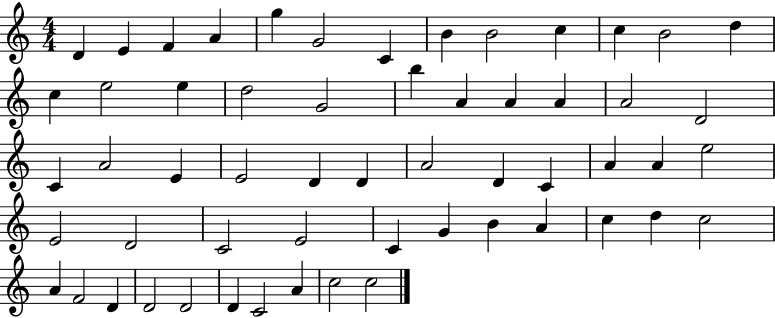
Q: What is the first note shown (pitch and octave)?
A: D4